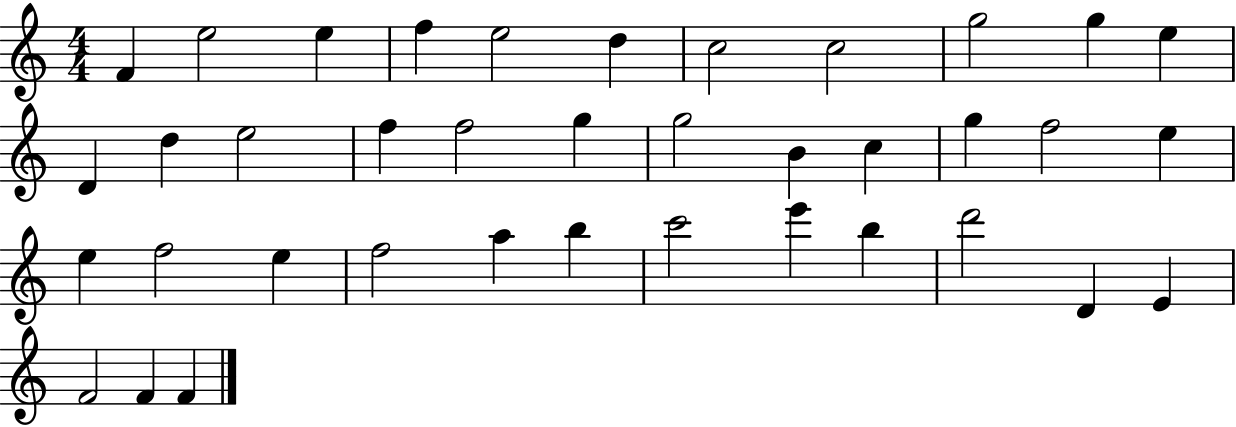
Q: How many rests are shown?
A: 0